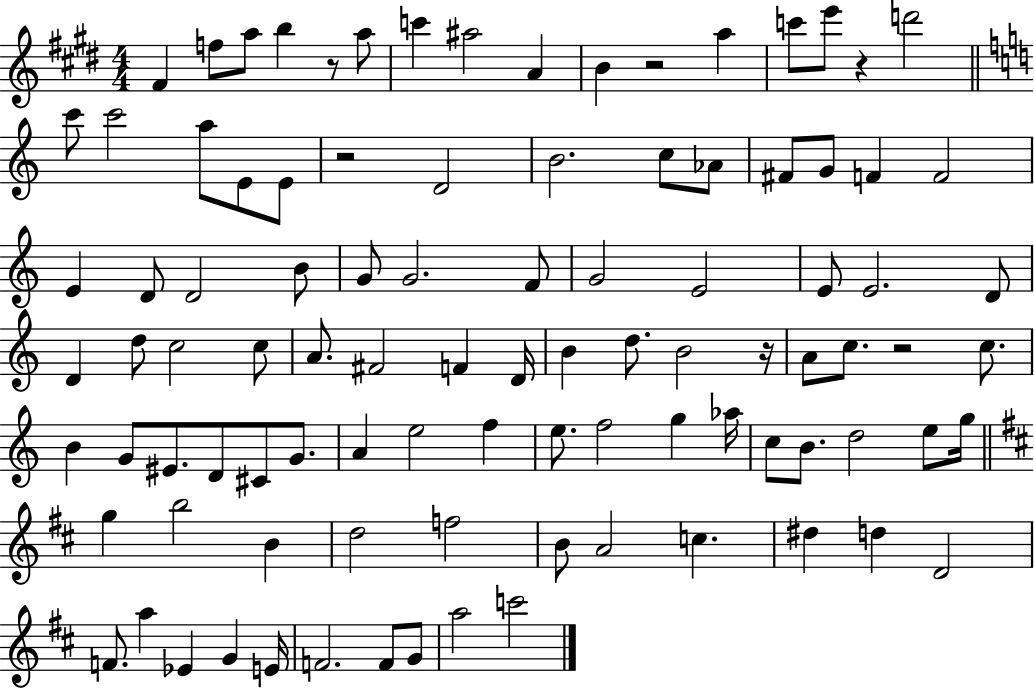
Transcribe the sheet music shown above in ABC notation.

X:1
T:
M:4/4
L:1/8
K:E
F2 =f a b2 z a | =c'2 ^a4 =A2 | B2 z4 a2 | =c' e' z2 =d'4 ||
K:C
c' c'4 a E E | z4 D4 | B6 c _A | ^F G =F2 =F4 |
E2 D D4 B | G G6 F | G4 E4 | E E6 D |
D2 d c4 c | A3/2 ^F4 =F2 D/2 | B2 d3/2 B4 z/2 | A c3/2 z4 c3/2 |
B2 G ^E3/2 D ^C G3/2 | A2 e4 f2 | e3/2 f4 g2 _a/2 | c B3/2 d4 e g/2 ||
K:D
g2 b4 B2 | d4 =f4 | B A4 =c3 | ^d2 =d2 =D4 |
=F3/2 a2 _E2 G2 =E/2 | =F6 =F G | a4 =c'4 |]